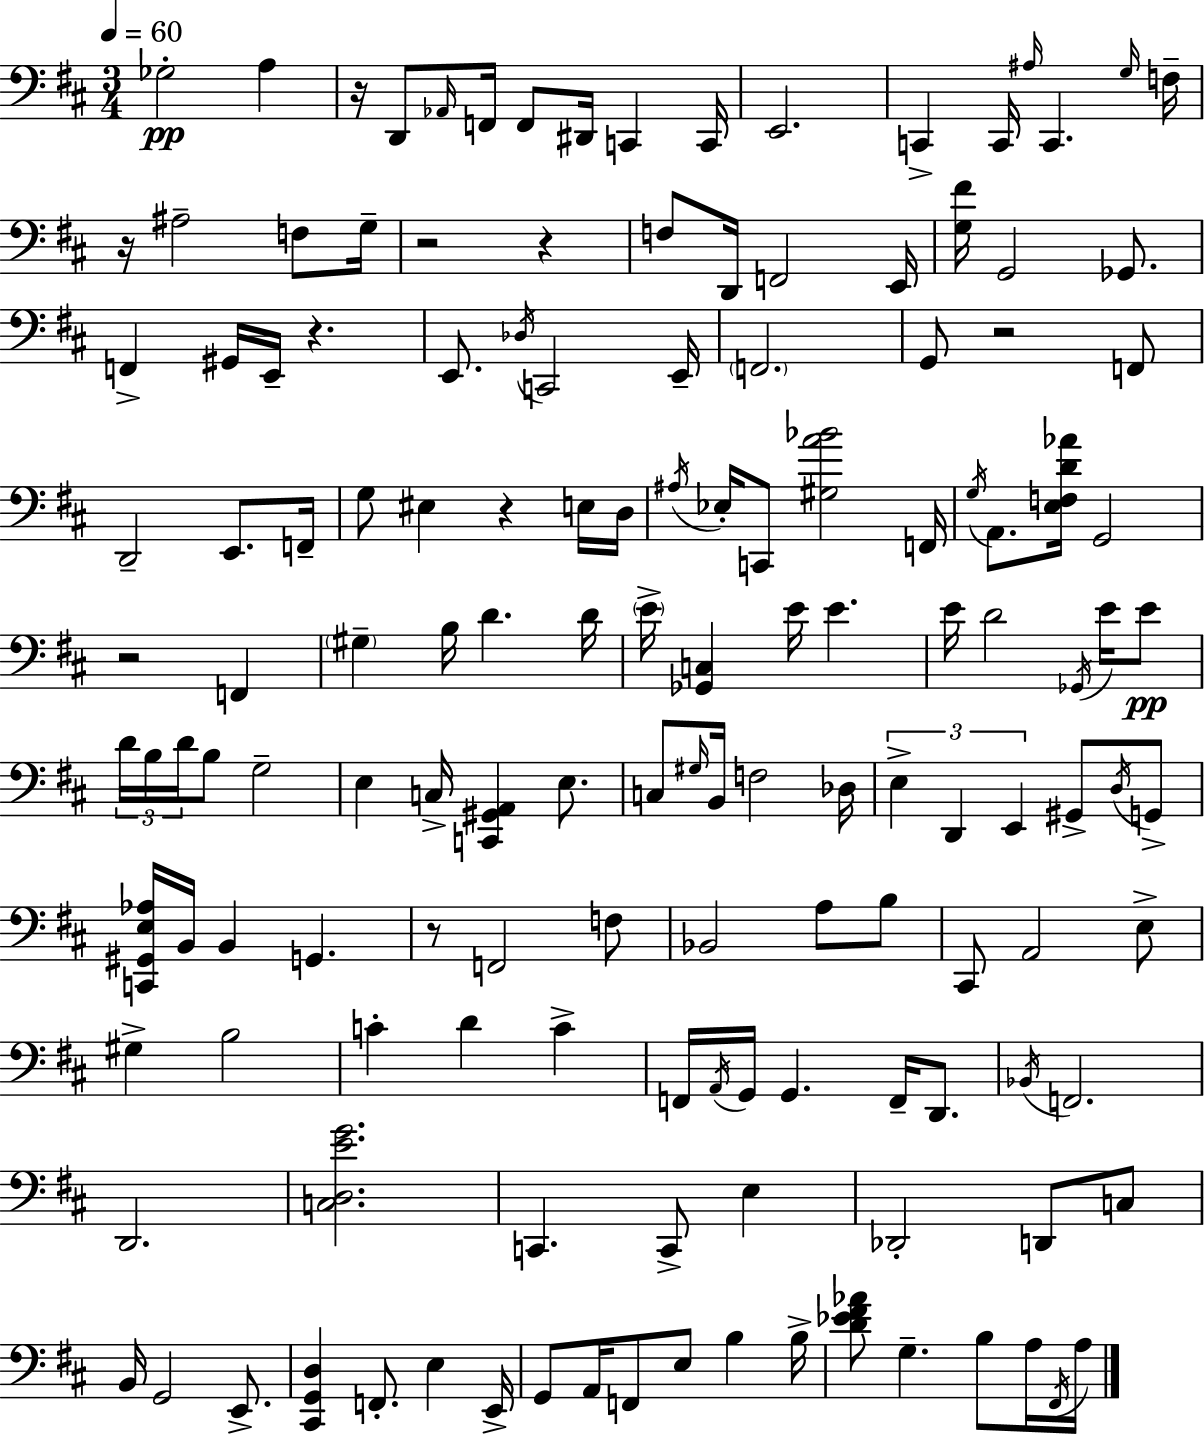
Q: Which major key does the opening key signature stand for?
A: D major